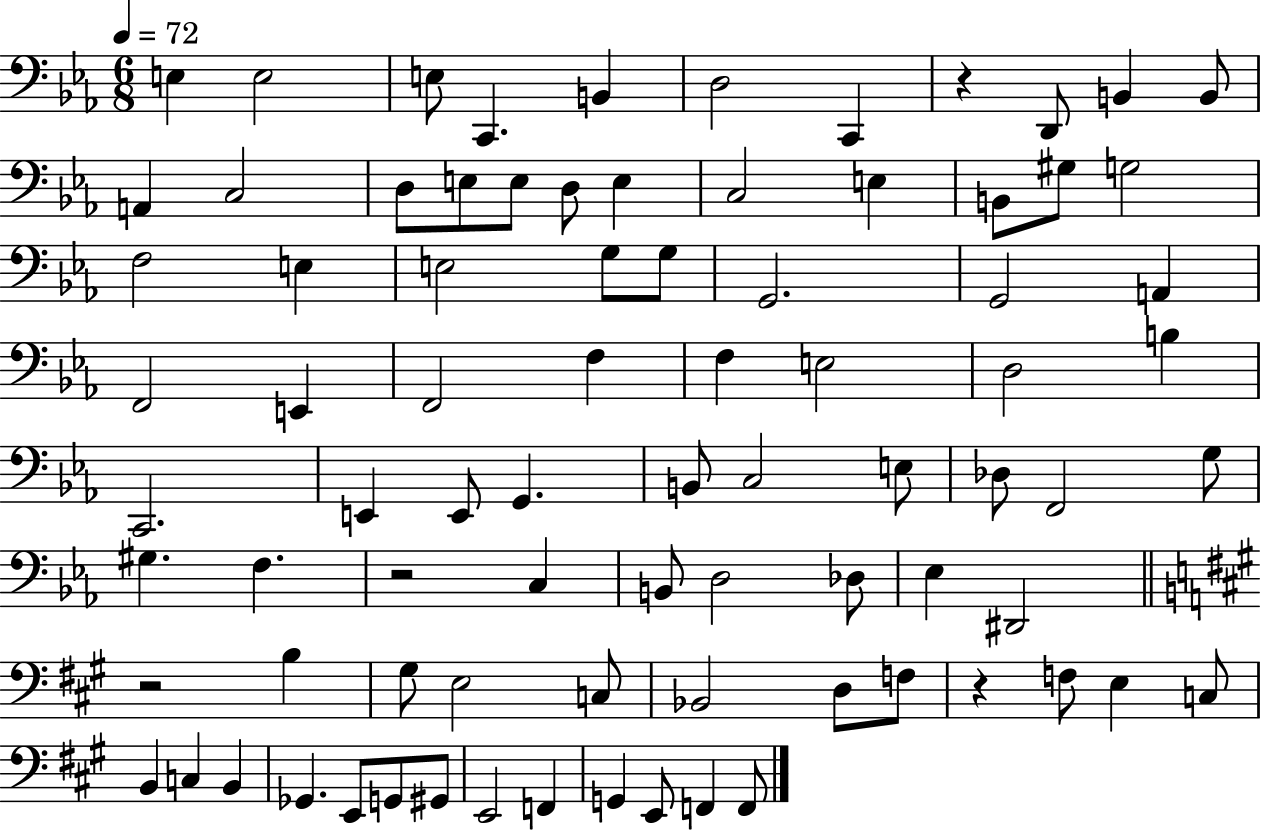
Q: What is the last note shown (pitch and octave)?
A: F2